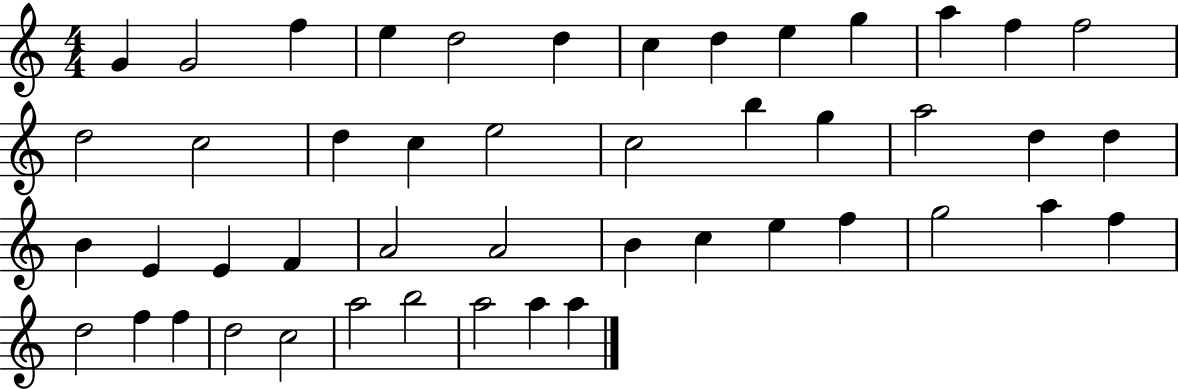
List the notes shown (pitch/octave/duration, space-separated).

G4/q G4/h F5/q E5/q D5/h D5/q C5/q D5/q E5/q G5/q A5/q F5/q F5/h D5/h C5/h D5/q C5/q E5/h C5/h B5/q G5/q A5/h D5/q D5/q B4/q E4/q E4/q F4/q A4/h A4/h B4/q C5/q E5/q F5/q G5/h A5/q F5/q D5/h F5/q F5/q D5/h C5/h A5/h B5/h A5/h A5/q A5/q